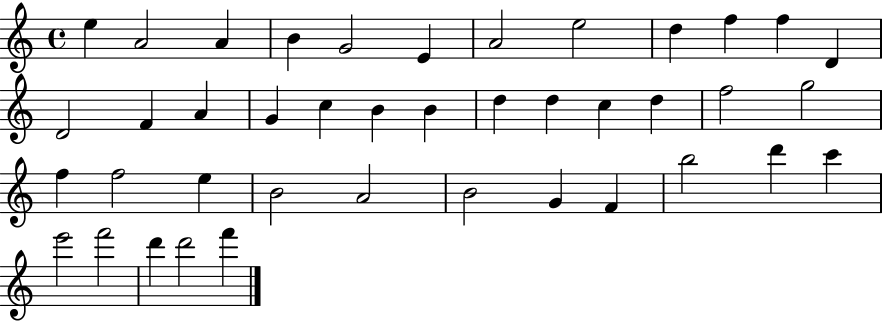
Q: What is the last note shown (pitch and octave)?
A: F6